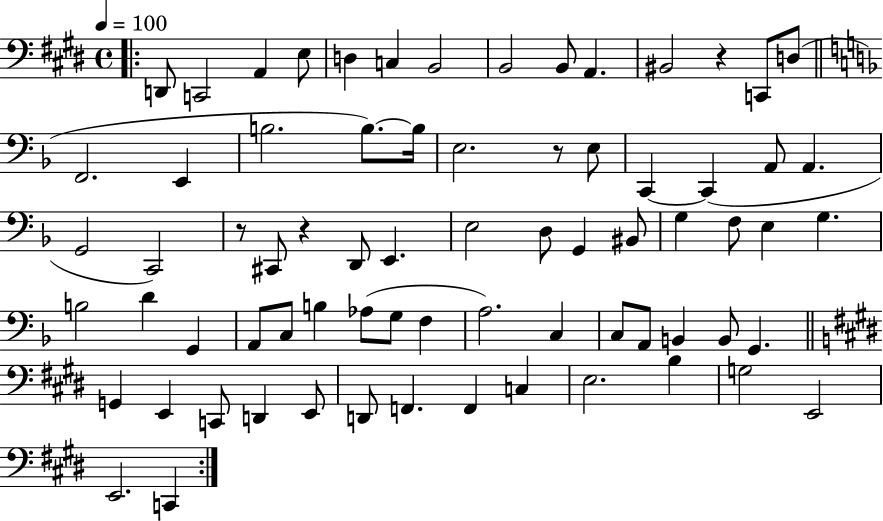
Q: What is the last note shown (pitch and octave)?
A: C2